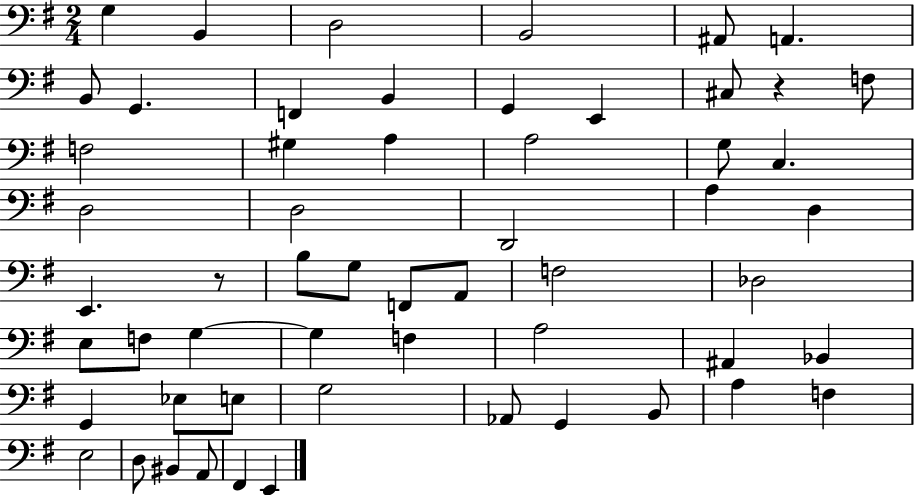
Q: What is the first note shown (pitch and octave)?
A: G3